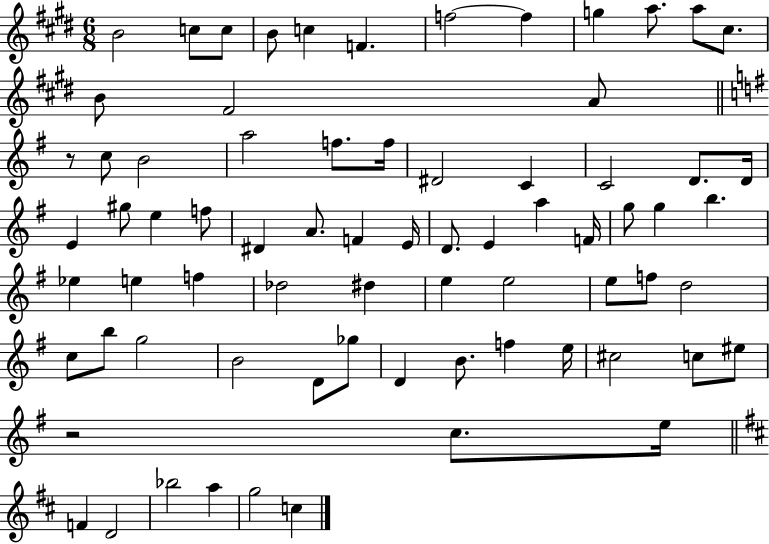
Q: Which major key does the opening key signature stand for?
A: E major